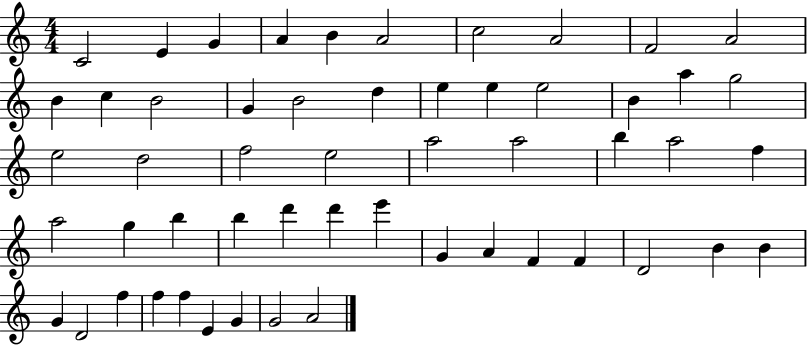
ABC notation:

X:1
T:
M:4/4
L:1/8
K:C
C4 E2 G2 | A2 B2 A4 | c4 A4 | F4 A4 |
B2 c2 B4 | G2 B4 d2 | e2 e2 e4 | B2 a2 g4 |
e4 d4 | f4 e4 | a4 a4 | b2 a4 f2 |
a4 g2 b2 | b2 d'2 d'2 e'2 | G2 A2 F2 F2 | D4 B2 B2 |
G2 D4 f2 | f2 f2 E2 G2 | G4 A4 |]